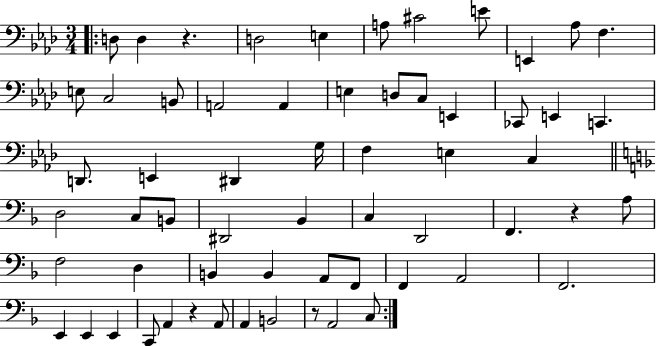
X:1
T:
M:3/4
L:1/8
K:Ab clef=bass
|: =D, =D,2 z3 | =D,4 =E,2 | =A, ^C4 =E | =E,,2 A, F,3 |
=E, C,4 =B,, | =A,,4 =A,,2 | =E,2 =D, C, =E,,2 | _C,, =E,,2 =C,,3 |
=D,,3/2 =E,,2 ^D,,2 G,/2 | F,2 =E,2 C,2 ||
K:F clef=bass
D,4 C, =B,, | ^D,,4 B,,2 | C,2 D,,4 | F,,3 z2 A, |
F,4 D,2 | =B,,2 =B,,2 A,, F,, | F,,2 A,,4 | F,,6 |
E,,2 E,,2 E,,2 | C,, A,,2 z2 A,, | A,,2 =B,,4 | z A,,4 C, :|